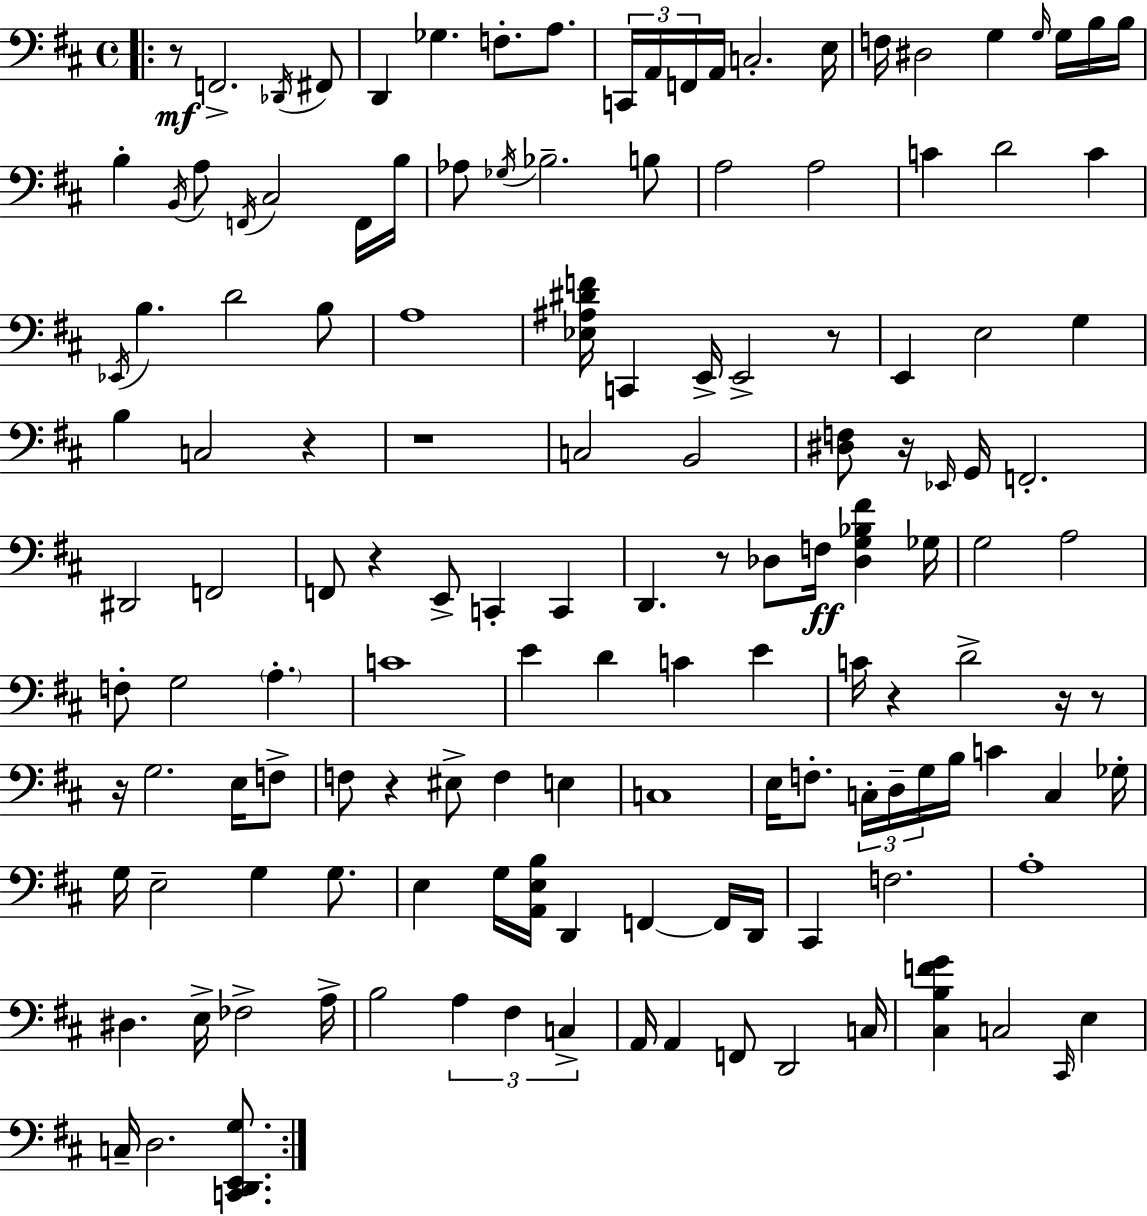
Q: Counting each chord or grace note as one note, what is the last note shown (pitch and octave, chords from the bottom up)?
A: [C2,D2,E2,G3]